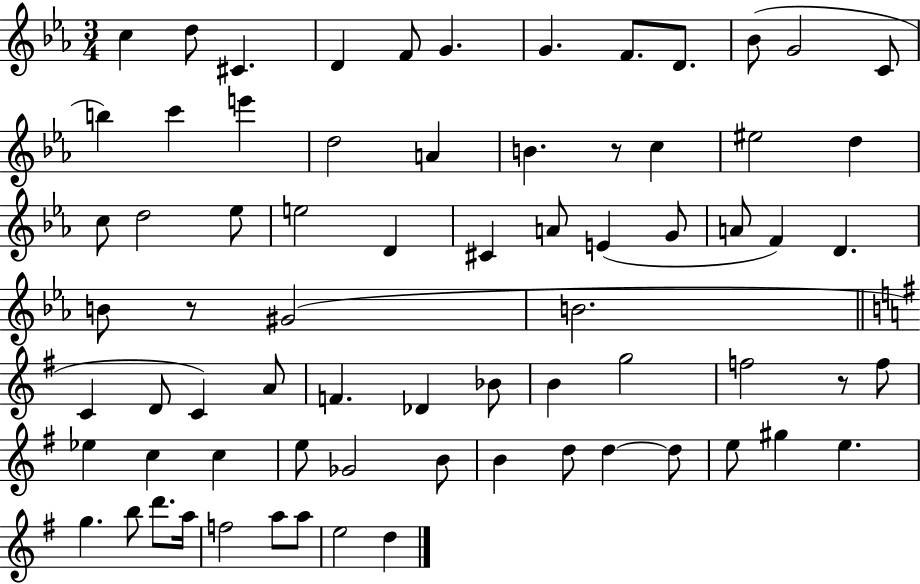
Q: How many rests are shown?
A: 3